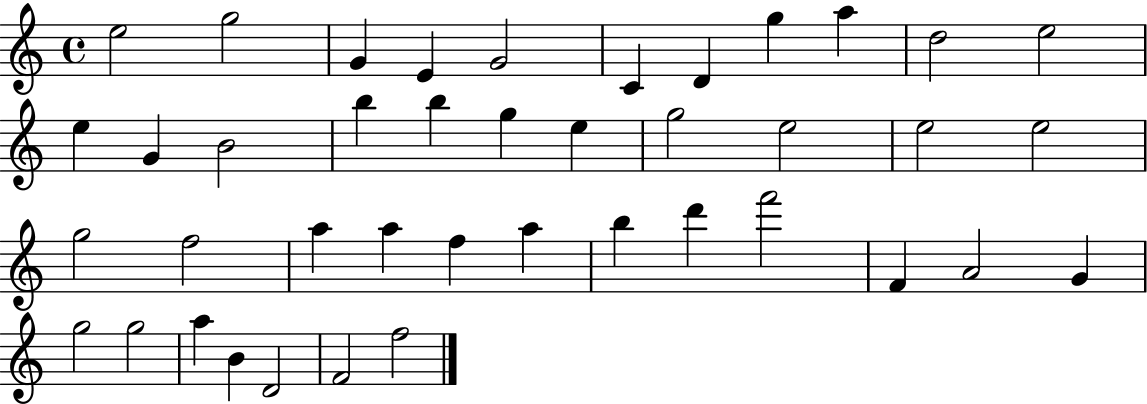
X:1
T:
M:C
L:1/8
K:C
e4 g4 | G2 E2 G4 | C2 D2 g2 a2 | d4 e4 |
e2 G2 B4 | b2 b2 g2 e2 | g4 e4 | e4 e4 |
g4 f4 | a2 a2 f2 a2 | b2 d'2 f'4 | F2 A4 G2 |
g4 g4 | a2 B2 D4 | F4 f4 |]